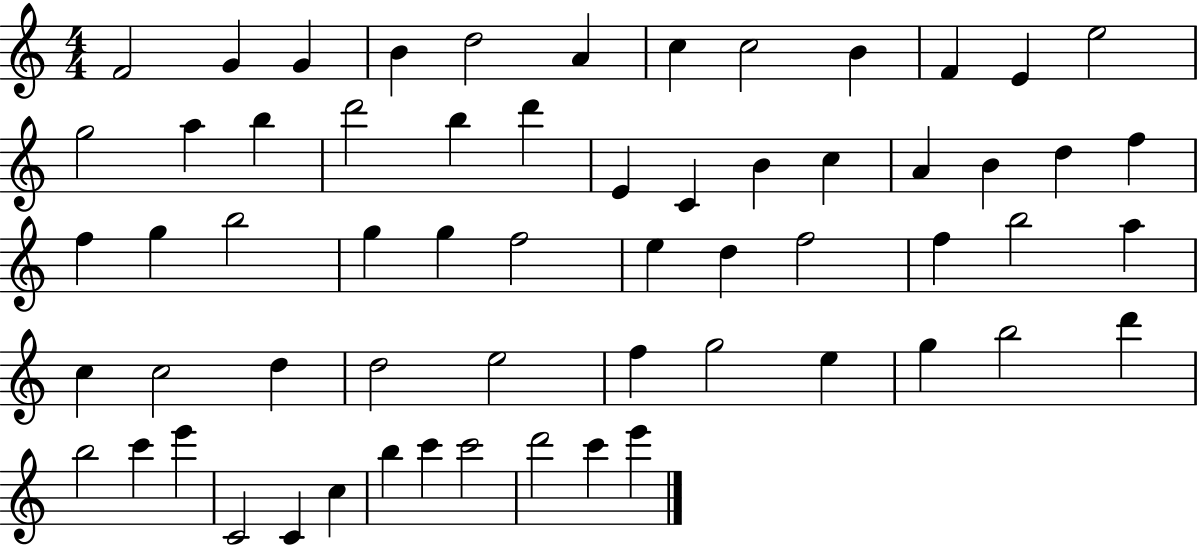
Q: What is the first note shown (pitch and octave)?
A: F4